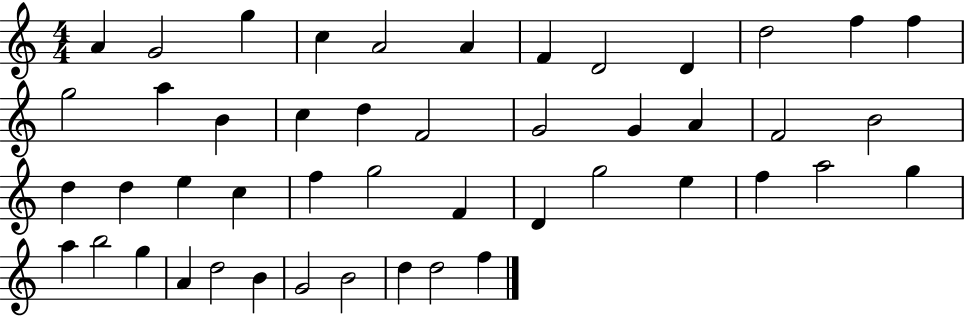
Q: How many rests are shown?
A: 0